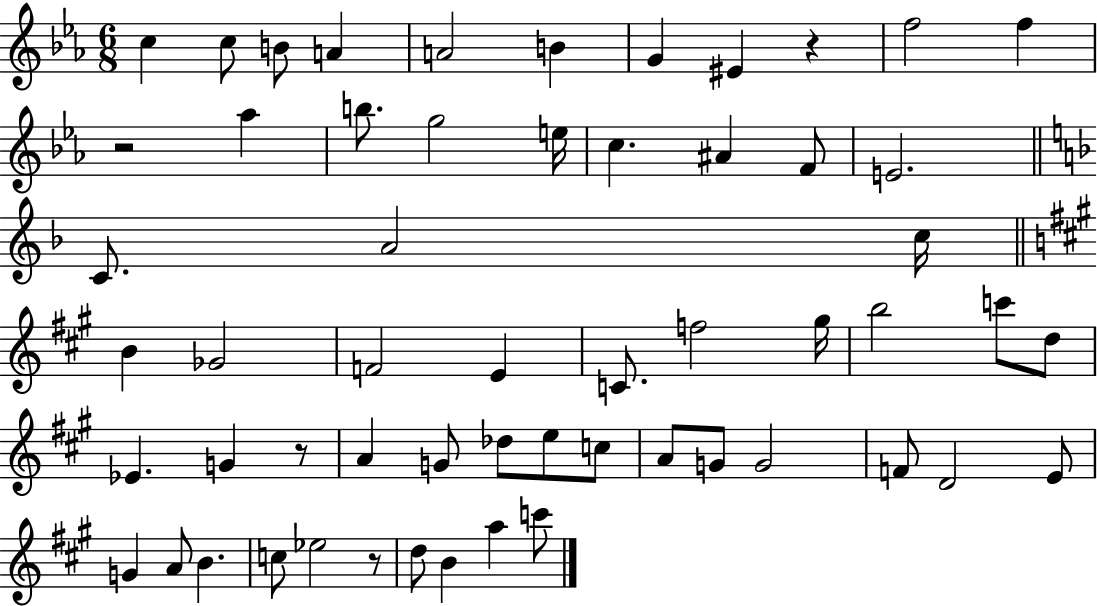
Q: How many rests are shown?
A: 4